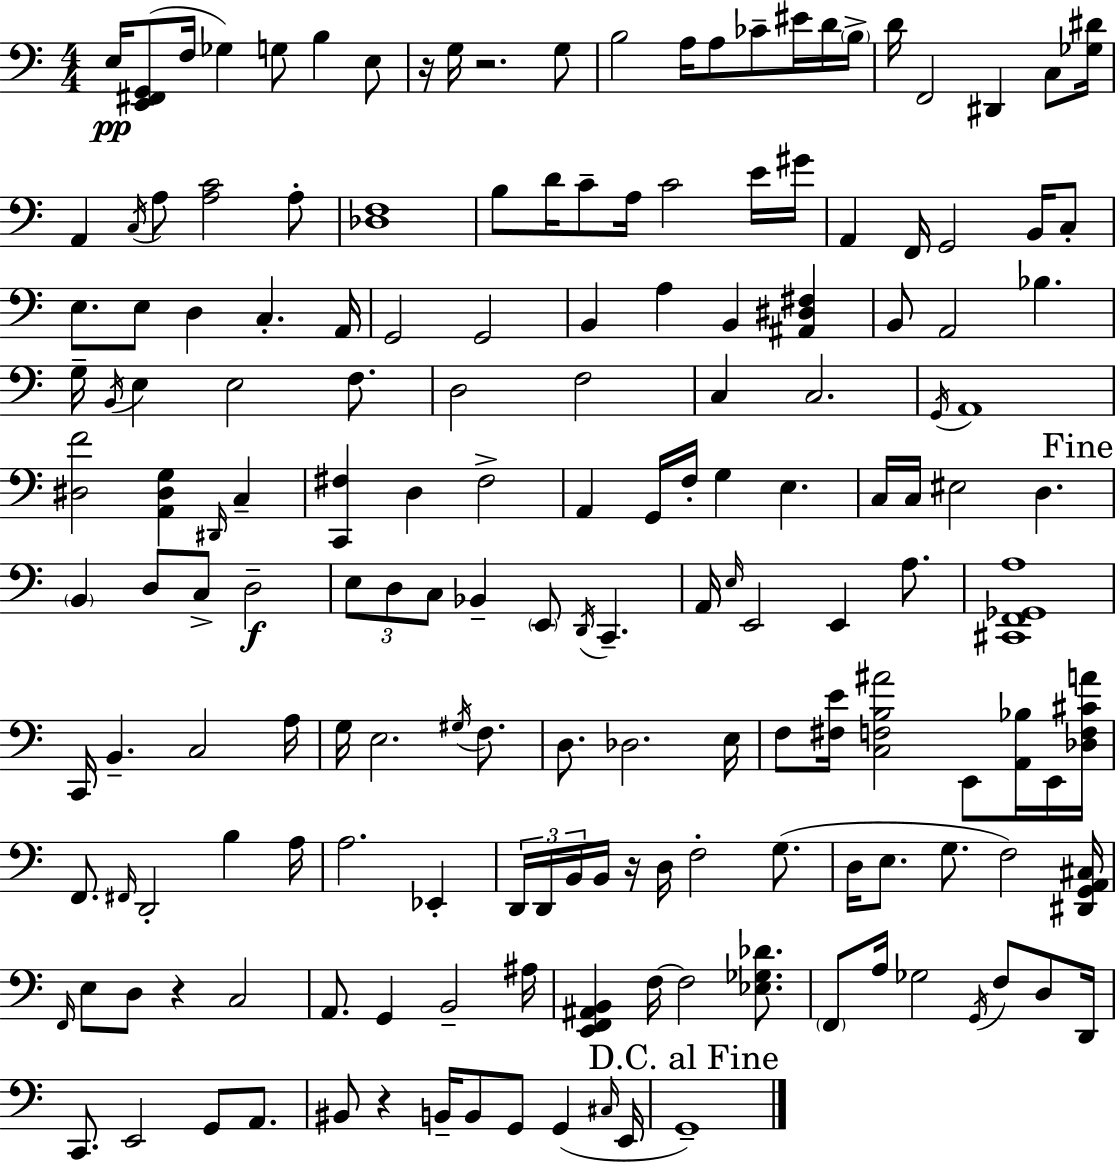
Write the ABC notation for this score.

X:1
T:
M:4/4
L:1/8
K:C clef=bass
!pp!E,/2 ([E,,^F,,G,,] =F,/2 _G,2) =G, B,2 E, | z/2 G,/2 z6 G, | B,4 A,/2 A, !tenuto!_C ^E/2 D/2 !accent!B,/2 | D/2 F,,4 ^D,,2 C, [_G,^D]/2 |
A,,2 {/C,/2} A, [A,C]4 .A, | [_D,F,]8 | B, D/2 !tenuto!C A,/2 C4 E/2 ^G/2 | A,,2 F,,/2 G,,4 B,,/2 .C, |
E,3/2 E, D,2 .C,3 A,,/2 | G,,4 G,,4 | B,,2 A,2 B,,2 [^A,,^D,^F,]2 | B,, A,,4 _B,3 |
!tenuto!G,/2 {/B,,/2} E,2 E,4 F,3/2 | D,4 F,4 | C,2 C,6 | {/G,,/2} A,,8 |
[^D,F]4 [A,,^D,G,]2 {^D,,/2} !tenuto!C,2 | [C,,^F,]2 D,2 !accent!^F,4 | A,,2 G,,/2 .F,/2 G,2 E,3 | C,/2 C,/2 ^E,4 D,3 "^Fine"|
B,,2 D, !accent!C, !f!!tenuto!D,4 | (3E, D, C, !tenuto!_B,,2 E,, {/D,,/2} !tenuto!C,,3 | A,,/2 {E,/2} E,,4 E,,2 A,3/2 | [^C,,F,,_G,,A,]8 |
C,,/2 !tenuto!B,,3 C,4 A,/2 | G,/2 E,6 {/^G,/2} F,3/2 | D,3/2 _D,6 E,/2 | F, [^F,E]/2 [C,=F,B,^A]4 E,, [=A,,_B,]/2 E,,/2 [_D,=F,^C=A]/2 |
F,,3/2 {^F,,/2} .D,,4 B,2 A,/2 | A,6 ._E,,2 | (3D,,/2 D,,/2 B,,/2 B,,/2 z/2 D,/2 .F,4 (G,3/2 | D,/2 E,3/2 G,3/2 F,4) [^D,,G,,A,,^C,]/2 |
{F,,/2} E, D, z2 C,4 | A,,3/2 G,,2 !tenuto!B,,4 ^A,/2 | [E,,F,,^A,,B,,]2 F,/2- F,4 [_E,_G,_D]3/2 | F,, A,/2 _G,4 {/=G,,/2} F, D, D,,/2 |
C,,3/2 E,,4 G,, A,,3/2 | ^B,, z2 !tenuto!=B,,/2 =B,, G,, (G,,2 {^C,/2} E,,/2 | !tenuto!G,,8) "^D.C. al Fine"|]